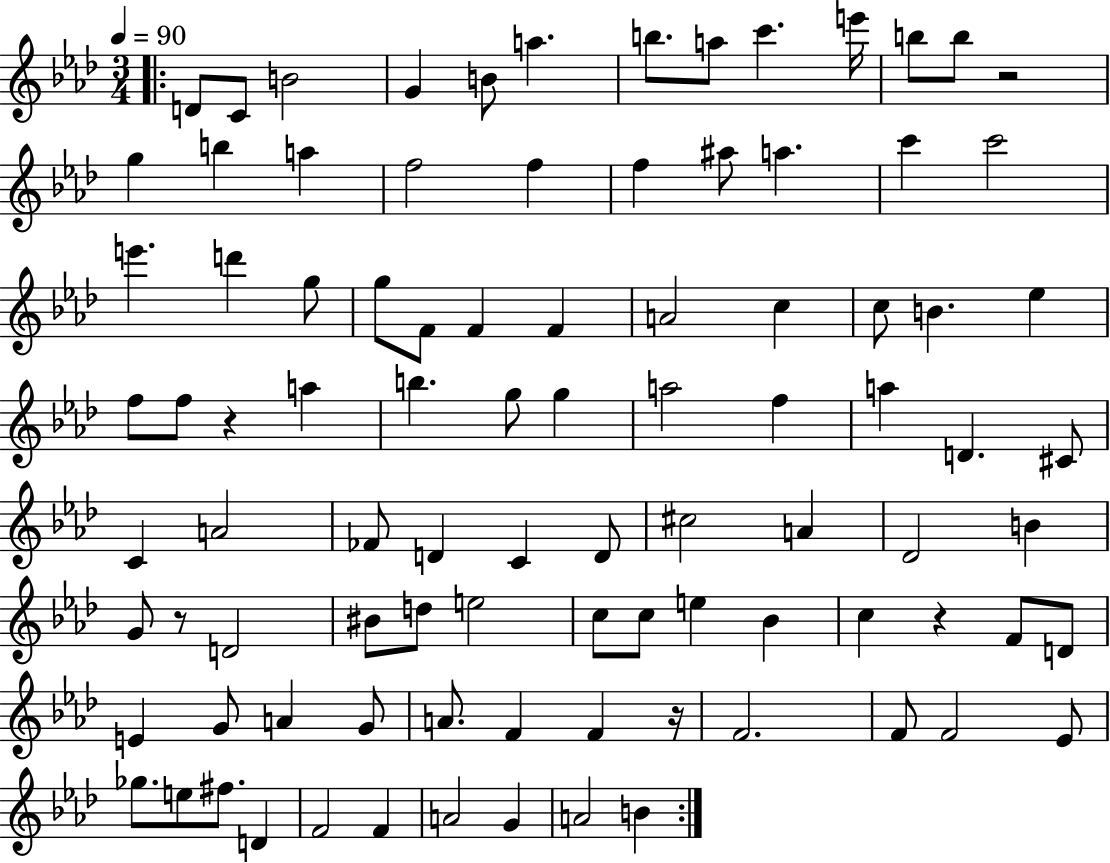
D4/e C4/e B4/h G4/q B4/e A5/q. B5/e. A5/e C6/q. E6/s B5/e B5/e R/h G5/q B5/q A5/q F5/h F5/q F5/q A#5/e A5/q. C6/q C6/h E6/q. D6/q G5/e G5/e F4/e F4/q F4/q A4/h C5/q C5/e B4/q. Eb5/q F5/e F5/e R/q A5/q B5/q. G5/e G5/q A5/h F5/q A5/q D4/q. C#4/e C4/q A4/h Fb4/e D4/q C4/q D4/e C#5/h A4/q Db4/h B4/q G4/e R/e D4/h B#4/e D5/e E5/h C5/e C5/e E5/q Bb4/q C5/q R/q F4/e D4/e E4/q G4/e A4/q G4/e A4/e. F4/q F4/q R/s F4/h. F4/e F4/h Eb4/e Gb5/e. E5/e F#5/e. D4/q F4/h F4/q A4/h G4/q A4/h B4/q